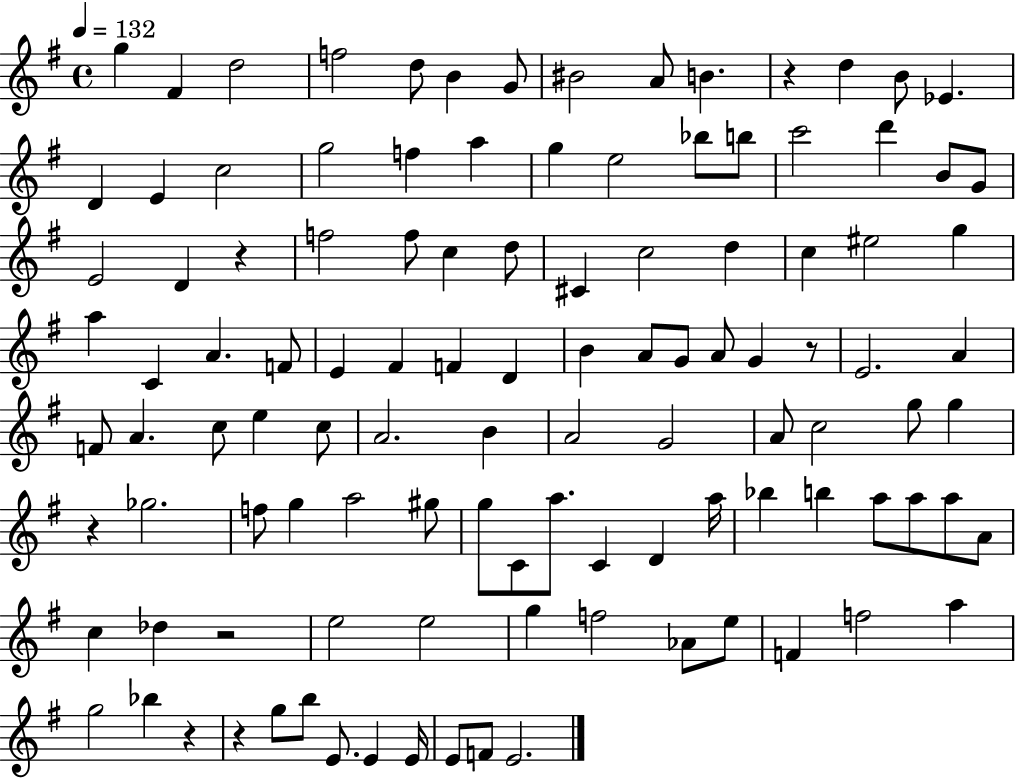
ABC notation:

X:1
T:
M:C
L:1/8
Q:1/4=132
K:G
g2 F2 d4 | =f4 d B2 G | ^B4 A =B3 | z2 d2 B _E3 |
D2 E2 c4 | g4 =f2 a2 | g2 e4 _b =b | c'4 d'2 B G |
E4 D2 z2 | =f4 =f c2 d | ^C2 =c4 d2 | c2 ^e4 g2 |
a2 C2 A3 =F | E2 F2 =F2 D2 | B2 A G A G2 z | E6 A2 |
=F A3 c e2 c | A6 B2 | A4 G4 | A c4 g g2 |
z2 _g6 | =f g2 a4 ^g | g C a3/2 C2 D2 a/2 | _b2 =b2 a a a A |
c2 _d2 z4 | e4 e4 | g2 =f4 _A e | =F2 =f4 a2 |
g4 _b2 z2 | z2 g b E3/2 E2 E/2 | E =F E6 |]